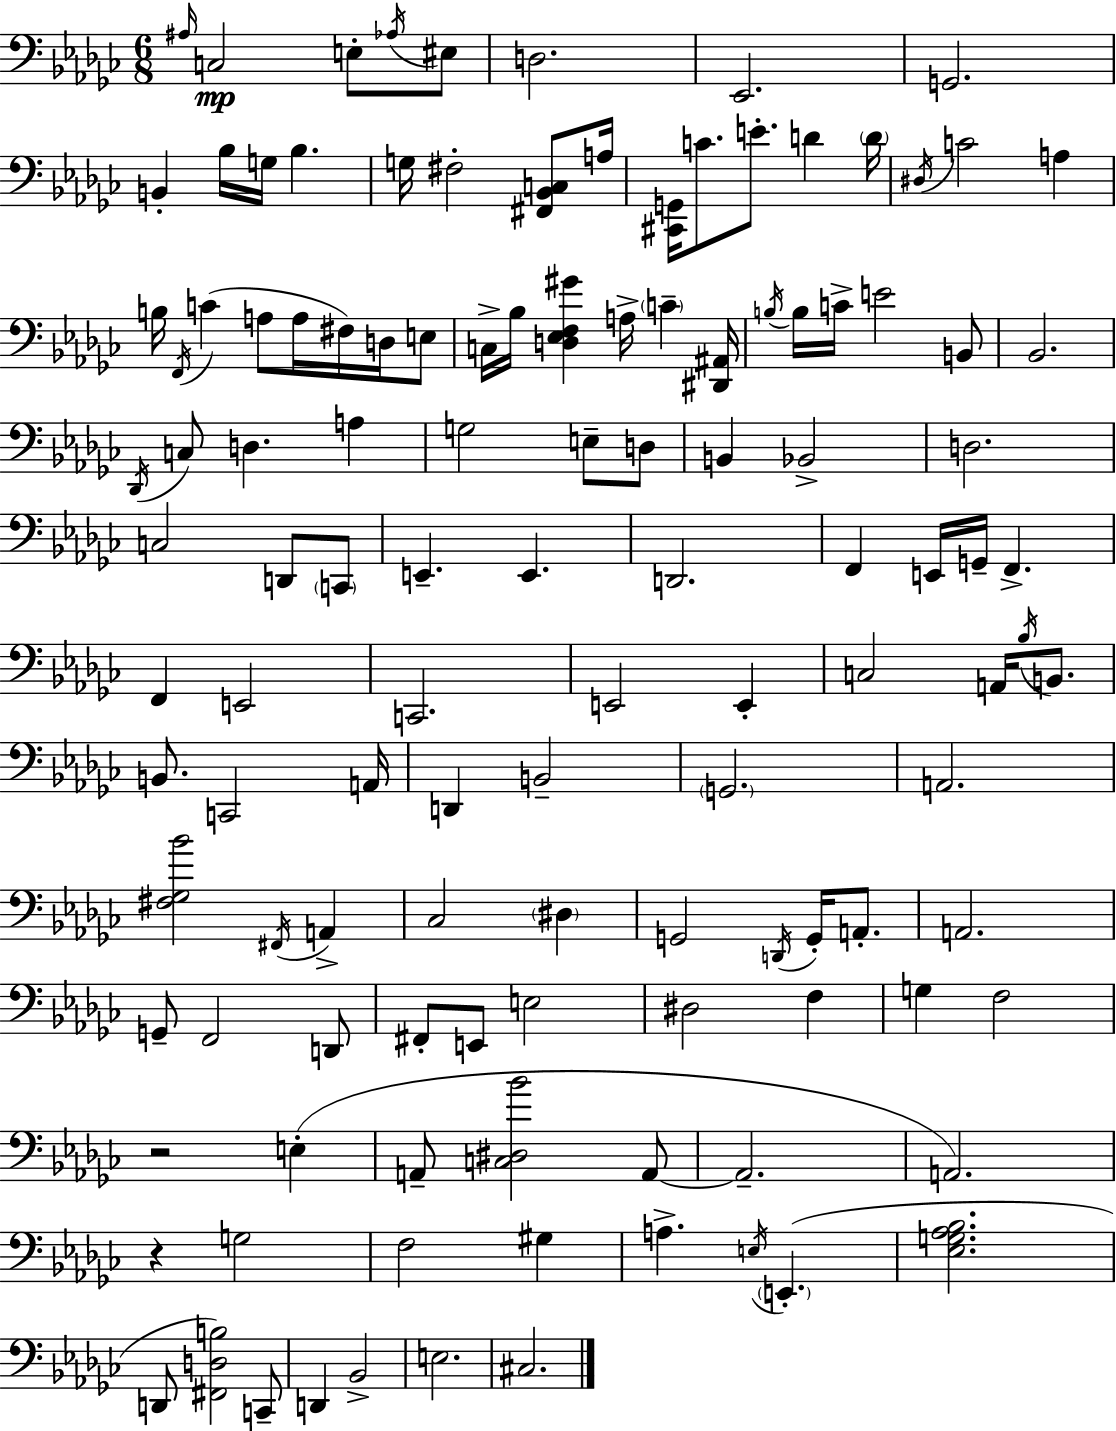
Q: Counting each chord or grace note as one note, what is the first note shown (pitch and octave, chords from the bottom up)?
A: A#3